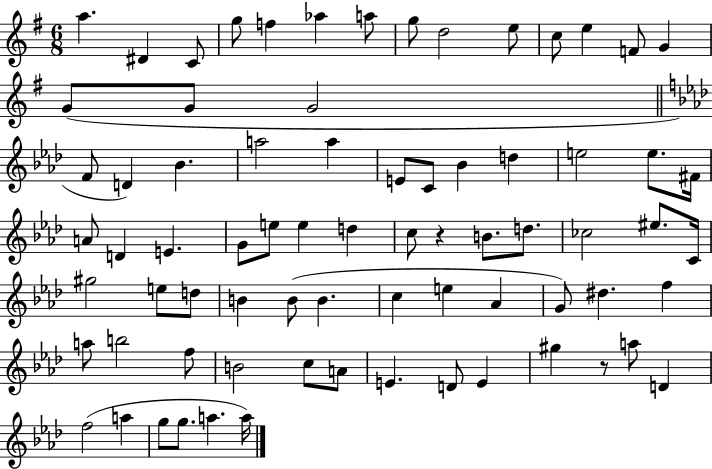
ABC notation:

X:1
T:
M:6/8
L:1/8
K:G
a3 ^D2 C | g =f2 _a2 =a | g d4 e | c e2 =F G2 |
(G G G4 ||
K:Fm
F =D2) B3 | =a4 =a2 | =E C B2 =d2 | =e4 =e3/2 ^F/2 |
=A =D2 =E3 | G =e =e2 =d2 | c z2 =B3/2 =d3/2 | _c4 ^e3/2 =C/2 |
^g4 =e =d | =B2 (=B =B3 | c2 =e2 A2 | G) ^d3 f2 |
=a =b4 f | =B4 c =A | =E3 =D =E2 | ^g2 z =a =D2 |
(f4 =a2 | g g3/2 =a3 =a/2) |]